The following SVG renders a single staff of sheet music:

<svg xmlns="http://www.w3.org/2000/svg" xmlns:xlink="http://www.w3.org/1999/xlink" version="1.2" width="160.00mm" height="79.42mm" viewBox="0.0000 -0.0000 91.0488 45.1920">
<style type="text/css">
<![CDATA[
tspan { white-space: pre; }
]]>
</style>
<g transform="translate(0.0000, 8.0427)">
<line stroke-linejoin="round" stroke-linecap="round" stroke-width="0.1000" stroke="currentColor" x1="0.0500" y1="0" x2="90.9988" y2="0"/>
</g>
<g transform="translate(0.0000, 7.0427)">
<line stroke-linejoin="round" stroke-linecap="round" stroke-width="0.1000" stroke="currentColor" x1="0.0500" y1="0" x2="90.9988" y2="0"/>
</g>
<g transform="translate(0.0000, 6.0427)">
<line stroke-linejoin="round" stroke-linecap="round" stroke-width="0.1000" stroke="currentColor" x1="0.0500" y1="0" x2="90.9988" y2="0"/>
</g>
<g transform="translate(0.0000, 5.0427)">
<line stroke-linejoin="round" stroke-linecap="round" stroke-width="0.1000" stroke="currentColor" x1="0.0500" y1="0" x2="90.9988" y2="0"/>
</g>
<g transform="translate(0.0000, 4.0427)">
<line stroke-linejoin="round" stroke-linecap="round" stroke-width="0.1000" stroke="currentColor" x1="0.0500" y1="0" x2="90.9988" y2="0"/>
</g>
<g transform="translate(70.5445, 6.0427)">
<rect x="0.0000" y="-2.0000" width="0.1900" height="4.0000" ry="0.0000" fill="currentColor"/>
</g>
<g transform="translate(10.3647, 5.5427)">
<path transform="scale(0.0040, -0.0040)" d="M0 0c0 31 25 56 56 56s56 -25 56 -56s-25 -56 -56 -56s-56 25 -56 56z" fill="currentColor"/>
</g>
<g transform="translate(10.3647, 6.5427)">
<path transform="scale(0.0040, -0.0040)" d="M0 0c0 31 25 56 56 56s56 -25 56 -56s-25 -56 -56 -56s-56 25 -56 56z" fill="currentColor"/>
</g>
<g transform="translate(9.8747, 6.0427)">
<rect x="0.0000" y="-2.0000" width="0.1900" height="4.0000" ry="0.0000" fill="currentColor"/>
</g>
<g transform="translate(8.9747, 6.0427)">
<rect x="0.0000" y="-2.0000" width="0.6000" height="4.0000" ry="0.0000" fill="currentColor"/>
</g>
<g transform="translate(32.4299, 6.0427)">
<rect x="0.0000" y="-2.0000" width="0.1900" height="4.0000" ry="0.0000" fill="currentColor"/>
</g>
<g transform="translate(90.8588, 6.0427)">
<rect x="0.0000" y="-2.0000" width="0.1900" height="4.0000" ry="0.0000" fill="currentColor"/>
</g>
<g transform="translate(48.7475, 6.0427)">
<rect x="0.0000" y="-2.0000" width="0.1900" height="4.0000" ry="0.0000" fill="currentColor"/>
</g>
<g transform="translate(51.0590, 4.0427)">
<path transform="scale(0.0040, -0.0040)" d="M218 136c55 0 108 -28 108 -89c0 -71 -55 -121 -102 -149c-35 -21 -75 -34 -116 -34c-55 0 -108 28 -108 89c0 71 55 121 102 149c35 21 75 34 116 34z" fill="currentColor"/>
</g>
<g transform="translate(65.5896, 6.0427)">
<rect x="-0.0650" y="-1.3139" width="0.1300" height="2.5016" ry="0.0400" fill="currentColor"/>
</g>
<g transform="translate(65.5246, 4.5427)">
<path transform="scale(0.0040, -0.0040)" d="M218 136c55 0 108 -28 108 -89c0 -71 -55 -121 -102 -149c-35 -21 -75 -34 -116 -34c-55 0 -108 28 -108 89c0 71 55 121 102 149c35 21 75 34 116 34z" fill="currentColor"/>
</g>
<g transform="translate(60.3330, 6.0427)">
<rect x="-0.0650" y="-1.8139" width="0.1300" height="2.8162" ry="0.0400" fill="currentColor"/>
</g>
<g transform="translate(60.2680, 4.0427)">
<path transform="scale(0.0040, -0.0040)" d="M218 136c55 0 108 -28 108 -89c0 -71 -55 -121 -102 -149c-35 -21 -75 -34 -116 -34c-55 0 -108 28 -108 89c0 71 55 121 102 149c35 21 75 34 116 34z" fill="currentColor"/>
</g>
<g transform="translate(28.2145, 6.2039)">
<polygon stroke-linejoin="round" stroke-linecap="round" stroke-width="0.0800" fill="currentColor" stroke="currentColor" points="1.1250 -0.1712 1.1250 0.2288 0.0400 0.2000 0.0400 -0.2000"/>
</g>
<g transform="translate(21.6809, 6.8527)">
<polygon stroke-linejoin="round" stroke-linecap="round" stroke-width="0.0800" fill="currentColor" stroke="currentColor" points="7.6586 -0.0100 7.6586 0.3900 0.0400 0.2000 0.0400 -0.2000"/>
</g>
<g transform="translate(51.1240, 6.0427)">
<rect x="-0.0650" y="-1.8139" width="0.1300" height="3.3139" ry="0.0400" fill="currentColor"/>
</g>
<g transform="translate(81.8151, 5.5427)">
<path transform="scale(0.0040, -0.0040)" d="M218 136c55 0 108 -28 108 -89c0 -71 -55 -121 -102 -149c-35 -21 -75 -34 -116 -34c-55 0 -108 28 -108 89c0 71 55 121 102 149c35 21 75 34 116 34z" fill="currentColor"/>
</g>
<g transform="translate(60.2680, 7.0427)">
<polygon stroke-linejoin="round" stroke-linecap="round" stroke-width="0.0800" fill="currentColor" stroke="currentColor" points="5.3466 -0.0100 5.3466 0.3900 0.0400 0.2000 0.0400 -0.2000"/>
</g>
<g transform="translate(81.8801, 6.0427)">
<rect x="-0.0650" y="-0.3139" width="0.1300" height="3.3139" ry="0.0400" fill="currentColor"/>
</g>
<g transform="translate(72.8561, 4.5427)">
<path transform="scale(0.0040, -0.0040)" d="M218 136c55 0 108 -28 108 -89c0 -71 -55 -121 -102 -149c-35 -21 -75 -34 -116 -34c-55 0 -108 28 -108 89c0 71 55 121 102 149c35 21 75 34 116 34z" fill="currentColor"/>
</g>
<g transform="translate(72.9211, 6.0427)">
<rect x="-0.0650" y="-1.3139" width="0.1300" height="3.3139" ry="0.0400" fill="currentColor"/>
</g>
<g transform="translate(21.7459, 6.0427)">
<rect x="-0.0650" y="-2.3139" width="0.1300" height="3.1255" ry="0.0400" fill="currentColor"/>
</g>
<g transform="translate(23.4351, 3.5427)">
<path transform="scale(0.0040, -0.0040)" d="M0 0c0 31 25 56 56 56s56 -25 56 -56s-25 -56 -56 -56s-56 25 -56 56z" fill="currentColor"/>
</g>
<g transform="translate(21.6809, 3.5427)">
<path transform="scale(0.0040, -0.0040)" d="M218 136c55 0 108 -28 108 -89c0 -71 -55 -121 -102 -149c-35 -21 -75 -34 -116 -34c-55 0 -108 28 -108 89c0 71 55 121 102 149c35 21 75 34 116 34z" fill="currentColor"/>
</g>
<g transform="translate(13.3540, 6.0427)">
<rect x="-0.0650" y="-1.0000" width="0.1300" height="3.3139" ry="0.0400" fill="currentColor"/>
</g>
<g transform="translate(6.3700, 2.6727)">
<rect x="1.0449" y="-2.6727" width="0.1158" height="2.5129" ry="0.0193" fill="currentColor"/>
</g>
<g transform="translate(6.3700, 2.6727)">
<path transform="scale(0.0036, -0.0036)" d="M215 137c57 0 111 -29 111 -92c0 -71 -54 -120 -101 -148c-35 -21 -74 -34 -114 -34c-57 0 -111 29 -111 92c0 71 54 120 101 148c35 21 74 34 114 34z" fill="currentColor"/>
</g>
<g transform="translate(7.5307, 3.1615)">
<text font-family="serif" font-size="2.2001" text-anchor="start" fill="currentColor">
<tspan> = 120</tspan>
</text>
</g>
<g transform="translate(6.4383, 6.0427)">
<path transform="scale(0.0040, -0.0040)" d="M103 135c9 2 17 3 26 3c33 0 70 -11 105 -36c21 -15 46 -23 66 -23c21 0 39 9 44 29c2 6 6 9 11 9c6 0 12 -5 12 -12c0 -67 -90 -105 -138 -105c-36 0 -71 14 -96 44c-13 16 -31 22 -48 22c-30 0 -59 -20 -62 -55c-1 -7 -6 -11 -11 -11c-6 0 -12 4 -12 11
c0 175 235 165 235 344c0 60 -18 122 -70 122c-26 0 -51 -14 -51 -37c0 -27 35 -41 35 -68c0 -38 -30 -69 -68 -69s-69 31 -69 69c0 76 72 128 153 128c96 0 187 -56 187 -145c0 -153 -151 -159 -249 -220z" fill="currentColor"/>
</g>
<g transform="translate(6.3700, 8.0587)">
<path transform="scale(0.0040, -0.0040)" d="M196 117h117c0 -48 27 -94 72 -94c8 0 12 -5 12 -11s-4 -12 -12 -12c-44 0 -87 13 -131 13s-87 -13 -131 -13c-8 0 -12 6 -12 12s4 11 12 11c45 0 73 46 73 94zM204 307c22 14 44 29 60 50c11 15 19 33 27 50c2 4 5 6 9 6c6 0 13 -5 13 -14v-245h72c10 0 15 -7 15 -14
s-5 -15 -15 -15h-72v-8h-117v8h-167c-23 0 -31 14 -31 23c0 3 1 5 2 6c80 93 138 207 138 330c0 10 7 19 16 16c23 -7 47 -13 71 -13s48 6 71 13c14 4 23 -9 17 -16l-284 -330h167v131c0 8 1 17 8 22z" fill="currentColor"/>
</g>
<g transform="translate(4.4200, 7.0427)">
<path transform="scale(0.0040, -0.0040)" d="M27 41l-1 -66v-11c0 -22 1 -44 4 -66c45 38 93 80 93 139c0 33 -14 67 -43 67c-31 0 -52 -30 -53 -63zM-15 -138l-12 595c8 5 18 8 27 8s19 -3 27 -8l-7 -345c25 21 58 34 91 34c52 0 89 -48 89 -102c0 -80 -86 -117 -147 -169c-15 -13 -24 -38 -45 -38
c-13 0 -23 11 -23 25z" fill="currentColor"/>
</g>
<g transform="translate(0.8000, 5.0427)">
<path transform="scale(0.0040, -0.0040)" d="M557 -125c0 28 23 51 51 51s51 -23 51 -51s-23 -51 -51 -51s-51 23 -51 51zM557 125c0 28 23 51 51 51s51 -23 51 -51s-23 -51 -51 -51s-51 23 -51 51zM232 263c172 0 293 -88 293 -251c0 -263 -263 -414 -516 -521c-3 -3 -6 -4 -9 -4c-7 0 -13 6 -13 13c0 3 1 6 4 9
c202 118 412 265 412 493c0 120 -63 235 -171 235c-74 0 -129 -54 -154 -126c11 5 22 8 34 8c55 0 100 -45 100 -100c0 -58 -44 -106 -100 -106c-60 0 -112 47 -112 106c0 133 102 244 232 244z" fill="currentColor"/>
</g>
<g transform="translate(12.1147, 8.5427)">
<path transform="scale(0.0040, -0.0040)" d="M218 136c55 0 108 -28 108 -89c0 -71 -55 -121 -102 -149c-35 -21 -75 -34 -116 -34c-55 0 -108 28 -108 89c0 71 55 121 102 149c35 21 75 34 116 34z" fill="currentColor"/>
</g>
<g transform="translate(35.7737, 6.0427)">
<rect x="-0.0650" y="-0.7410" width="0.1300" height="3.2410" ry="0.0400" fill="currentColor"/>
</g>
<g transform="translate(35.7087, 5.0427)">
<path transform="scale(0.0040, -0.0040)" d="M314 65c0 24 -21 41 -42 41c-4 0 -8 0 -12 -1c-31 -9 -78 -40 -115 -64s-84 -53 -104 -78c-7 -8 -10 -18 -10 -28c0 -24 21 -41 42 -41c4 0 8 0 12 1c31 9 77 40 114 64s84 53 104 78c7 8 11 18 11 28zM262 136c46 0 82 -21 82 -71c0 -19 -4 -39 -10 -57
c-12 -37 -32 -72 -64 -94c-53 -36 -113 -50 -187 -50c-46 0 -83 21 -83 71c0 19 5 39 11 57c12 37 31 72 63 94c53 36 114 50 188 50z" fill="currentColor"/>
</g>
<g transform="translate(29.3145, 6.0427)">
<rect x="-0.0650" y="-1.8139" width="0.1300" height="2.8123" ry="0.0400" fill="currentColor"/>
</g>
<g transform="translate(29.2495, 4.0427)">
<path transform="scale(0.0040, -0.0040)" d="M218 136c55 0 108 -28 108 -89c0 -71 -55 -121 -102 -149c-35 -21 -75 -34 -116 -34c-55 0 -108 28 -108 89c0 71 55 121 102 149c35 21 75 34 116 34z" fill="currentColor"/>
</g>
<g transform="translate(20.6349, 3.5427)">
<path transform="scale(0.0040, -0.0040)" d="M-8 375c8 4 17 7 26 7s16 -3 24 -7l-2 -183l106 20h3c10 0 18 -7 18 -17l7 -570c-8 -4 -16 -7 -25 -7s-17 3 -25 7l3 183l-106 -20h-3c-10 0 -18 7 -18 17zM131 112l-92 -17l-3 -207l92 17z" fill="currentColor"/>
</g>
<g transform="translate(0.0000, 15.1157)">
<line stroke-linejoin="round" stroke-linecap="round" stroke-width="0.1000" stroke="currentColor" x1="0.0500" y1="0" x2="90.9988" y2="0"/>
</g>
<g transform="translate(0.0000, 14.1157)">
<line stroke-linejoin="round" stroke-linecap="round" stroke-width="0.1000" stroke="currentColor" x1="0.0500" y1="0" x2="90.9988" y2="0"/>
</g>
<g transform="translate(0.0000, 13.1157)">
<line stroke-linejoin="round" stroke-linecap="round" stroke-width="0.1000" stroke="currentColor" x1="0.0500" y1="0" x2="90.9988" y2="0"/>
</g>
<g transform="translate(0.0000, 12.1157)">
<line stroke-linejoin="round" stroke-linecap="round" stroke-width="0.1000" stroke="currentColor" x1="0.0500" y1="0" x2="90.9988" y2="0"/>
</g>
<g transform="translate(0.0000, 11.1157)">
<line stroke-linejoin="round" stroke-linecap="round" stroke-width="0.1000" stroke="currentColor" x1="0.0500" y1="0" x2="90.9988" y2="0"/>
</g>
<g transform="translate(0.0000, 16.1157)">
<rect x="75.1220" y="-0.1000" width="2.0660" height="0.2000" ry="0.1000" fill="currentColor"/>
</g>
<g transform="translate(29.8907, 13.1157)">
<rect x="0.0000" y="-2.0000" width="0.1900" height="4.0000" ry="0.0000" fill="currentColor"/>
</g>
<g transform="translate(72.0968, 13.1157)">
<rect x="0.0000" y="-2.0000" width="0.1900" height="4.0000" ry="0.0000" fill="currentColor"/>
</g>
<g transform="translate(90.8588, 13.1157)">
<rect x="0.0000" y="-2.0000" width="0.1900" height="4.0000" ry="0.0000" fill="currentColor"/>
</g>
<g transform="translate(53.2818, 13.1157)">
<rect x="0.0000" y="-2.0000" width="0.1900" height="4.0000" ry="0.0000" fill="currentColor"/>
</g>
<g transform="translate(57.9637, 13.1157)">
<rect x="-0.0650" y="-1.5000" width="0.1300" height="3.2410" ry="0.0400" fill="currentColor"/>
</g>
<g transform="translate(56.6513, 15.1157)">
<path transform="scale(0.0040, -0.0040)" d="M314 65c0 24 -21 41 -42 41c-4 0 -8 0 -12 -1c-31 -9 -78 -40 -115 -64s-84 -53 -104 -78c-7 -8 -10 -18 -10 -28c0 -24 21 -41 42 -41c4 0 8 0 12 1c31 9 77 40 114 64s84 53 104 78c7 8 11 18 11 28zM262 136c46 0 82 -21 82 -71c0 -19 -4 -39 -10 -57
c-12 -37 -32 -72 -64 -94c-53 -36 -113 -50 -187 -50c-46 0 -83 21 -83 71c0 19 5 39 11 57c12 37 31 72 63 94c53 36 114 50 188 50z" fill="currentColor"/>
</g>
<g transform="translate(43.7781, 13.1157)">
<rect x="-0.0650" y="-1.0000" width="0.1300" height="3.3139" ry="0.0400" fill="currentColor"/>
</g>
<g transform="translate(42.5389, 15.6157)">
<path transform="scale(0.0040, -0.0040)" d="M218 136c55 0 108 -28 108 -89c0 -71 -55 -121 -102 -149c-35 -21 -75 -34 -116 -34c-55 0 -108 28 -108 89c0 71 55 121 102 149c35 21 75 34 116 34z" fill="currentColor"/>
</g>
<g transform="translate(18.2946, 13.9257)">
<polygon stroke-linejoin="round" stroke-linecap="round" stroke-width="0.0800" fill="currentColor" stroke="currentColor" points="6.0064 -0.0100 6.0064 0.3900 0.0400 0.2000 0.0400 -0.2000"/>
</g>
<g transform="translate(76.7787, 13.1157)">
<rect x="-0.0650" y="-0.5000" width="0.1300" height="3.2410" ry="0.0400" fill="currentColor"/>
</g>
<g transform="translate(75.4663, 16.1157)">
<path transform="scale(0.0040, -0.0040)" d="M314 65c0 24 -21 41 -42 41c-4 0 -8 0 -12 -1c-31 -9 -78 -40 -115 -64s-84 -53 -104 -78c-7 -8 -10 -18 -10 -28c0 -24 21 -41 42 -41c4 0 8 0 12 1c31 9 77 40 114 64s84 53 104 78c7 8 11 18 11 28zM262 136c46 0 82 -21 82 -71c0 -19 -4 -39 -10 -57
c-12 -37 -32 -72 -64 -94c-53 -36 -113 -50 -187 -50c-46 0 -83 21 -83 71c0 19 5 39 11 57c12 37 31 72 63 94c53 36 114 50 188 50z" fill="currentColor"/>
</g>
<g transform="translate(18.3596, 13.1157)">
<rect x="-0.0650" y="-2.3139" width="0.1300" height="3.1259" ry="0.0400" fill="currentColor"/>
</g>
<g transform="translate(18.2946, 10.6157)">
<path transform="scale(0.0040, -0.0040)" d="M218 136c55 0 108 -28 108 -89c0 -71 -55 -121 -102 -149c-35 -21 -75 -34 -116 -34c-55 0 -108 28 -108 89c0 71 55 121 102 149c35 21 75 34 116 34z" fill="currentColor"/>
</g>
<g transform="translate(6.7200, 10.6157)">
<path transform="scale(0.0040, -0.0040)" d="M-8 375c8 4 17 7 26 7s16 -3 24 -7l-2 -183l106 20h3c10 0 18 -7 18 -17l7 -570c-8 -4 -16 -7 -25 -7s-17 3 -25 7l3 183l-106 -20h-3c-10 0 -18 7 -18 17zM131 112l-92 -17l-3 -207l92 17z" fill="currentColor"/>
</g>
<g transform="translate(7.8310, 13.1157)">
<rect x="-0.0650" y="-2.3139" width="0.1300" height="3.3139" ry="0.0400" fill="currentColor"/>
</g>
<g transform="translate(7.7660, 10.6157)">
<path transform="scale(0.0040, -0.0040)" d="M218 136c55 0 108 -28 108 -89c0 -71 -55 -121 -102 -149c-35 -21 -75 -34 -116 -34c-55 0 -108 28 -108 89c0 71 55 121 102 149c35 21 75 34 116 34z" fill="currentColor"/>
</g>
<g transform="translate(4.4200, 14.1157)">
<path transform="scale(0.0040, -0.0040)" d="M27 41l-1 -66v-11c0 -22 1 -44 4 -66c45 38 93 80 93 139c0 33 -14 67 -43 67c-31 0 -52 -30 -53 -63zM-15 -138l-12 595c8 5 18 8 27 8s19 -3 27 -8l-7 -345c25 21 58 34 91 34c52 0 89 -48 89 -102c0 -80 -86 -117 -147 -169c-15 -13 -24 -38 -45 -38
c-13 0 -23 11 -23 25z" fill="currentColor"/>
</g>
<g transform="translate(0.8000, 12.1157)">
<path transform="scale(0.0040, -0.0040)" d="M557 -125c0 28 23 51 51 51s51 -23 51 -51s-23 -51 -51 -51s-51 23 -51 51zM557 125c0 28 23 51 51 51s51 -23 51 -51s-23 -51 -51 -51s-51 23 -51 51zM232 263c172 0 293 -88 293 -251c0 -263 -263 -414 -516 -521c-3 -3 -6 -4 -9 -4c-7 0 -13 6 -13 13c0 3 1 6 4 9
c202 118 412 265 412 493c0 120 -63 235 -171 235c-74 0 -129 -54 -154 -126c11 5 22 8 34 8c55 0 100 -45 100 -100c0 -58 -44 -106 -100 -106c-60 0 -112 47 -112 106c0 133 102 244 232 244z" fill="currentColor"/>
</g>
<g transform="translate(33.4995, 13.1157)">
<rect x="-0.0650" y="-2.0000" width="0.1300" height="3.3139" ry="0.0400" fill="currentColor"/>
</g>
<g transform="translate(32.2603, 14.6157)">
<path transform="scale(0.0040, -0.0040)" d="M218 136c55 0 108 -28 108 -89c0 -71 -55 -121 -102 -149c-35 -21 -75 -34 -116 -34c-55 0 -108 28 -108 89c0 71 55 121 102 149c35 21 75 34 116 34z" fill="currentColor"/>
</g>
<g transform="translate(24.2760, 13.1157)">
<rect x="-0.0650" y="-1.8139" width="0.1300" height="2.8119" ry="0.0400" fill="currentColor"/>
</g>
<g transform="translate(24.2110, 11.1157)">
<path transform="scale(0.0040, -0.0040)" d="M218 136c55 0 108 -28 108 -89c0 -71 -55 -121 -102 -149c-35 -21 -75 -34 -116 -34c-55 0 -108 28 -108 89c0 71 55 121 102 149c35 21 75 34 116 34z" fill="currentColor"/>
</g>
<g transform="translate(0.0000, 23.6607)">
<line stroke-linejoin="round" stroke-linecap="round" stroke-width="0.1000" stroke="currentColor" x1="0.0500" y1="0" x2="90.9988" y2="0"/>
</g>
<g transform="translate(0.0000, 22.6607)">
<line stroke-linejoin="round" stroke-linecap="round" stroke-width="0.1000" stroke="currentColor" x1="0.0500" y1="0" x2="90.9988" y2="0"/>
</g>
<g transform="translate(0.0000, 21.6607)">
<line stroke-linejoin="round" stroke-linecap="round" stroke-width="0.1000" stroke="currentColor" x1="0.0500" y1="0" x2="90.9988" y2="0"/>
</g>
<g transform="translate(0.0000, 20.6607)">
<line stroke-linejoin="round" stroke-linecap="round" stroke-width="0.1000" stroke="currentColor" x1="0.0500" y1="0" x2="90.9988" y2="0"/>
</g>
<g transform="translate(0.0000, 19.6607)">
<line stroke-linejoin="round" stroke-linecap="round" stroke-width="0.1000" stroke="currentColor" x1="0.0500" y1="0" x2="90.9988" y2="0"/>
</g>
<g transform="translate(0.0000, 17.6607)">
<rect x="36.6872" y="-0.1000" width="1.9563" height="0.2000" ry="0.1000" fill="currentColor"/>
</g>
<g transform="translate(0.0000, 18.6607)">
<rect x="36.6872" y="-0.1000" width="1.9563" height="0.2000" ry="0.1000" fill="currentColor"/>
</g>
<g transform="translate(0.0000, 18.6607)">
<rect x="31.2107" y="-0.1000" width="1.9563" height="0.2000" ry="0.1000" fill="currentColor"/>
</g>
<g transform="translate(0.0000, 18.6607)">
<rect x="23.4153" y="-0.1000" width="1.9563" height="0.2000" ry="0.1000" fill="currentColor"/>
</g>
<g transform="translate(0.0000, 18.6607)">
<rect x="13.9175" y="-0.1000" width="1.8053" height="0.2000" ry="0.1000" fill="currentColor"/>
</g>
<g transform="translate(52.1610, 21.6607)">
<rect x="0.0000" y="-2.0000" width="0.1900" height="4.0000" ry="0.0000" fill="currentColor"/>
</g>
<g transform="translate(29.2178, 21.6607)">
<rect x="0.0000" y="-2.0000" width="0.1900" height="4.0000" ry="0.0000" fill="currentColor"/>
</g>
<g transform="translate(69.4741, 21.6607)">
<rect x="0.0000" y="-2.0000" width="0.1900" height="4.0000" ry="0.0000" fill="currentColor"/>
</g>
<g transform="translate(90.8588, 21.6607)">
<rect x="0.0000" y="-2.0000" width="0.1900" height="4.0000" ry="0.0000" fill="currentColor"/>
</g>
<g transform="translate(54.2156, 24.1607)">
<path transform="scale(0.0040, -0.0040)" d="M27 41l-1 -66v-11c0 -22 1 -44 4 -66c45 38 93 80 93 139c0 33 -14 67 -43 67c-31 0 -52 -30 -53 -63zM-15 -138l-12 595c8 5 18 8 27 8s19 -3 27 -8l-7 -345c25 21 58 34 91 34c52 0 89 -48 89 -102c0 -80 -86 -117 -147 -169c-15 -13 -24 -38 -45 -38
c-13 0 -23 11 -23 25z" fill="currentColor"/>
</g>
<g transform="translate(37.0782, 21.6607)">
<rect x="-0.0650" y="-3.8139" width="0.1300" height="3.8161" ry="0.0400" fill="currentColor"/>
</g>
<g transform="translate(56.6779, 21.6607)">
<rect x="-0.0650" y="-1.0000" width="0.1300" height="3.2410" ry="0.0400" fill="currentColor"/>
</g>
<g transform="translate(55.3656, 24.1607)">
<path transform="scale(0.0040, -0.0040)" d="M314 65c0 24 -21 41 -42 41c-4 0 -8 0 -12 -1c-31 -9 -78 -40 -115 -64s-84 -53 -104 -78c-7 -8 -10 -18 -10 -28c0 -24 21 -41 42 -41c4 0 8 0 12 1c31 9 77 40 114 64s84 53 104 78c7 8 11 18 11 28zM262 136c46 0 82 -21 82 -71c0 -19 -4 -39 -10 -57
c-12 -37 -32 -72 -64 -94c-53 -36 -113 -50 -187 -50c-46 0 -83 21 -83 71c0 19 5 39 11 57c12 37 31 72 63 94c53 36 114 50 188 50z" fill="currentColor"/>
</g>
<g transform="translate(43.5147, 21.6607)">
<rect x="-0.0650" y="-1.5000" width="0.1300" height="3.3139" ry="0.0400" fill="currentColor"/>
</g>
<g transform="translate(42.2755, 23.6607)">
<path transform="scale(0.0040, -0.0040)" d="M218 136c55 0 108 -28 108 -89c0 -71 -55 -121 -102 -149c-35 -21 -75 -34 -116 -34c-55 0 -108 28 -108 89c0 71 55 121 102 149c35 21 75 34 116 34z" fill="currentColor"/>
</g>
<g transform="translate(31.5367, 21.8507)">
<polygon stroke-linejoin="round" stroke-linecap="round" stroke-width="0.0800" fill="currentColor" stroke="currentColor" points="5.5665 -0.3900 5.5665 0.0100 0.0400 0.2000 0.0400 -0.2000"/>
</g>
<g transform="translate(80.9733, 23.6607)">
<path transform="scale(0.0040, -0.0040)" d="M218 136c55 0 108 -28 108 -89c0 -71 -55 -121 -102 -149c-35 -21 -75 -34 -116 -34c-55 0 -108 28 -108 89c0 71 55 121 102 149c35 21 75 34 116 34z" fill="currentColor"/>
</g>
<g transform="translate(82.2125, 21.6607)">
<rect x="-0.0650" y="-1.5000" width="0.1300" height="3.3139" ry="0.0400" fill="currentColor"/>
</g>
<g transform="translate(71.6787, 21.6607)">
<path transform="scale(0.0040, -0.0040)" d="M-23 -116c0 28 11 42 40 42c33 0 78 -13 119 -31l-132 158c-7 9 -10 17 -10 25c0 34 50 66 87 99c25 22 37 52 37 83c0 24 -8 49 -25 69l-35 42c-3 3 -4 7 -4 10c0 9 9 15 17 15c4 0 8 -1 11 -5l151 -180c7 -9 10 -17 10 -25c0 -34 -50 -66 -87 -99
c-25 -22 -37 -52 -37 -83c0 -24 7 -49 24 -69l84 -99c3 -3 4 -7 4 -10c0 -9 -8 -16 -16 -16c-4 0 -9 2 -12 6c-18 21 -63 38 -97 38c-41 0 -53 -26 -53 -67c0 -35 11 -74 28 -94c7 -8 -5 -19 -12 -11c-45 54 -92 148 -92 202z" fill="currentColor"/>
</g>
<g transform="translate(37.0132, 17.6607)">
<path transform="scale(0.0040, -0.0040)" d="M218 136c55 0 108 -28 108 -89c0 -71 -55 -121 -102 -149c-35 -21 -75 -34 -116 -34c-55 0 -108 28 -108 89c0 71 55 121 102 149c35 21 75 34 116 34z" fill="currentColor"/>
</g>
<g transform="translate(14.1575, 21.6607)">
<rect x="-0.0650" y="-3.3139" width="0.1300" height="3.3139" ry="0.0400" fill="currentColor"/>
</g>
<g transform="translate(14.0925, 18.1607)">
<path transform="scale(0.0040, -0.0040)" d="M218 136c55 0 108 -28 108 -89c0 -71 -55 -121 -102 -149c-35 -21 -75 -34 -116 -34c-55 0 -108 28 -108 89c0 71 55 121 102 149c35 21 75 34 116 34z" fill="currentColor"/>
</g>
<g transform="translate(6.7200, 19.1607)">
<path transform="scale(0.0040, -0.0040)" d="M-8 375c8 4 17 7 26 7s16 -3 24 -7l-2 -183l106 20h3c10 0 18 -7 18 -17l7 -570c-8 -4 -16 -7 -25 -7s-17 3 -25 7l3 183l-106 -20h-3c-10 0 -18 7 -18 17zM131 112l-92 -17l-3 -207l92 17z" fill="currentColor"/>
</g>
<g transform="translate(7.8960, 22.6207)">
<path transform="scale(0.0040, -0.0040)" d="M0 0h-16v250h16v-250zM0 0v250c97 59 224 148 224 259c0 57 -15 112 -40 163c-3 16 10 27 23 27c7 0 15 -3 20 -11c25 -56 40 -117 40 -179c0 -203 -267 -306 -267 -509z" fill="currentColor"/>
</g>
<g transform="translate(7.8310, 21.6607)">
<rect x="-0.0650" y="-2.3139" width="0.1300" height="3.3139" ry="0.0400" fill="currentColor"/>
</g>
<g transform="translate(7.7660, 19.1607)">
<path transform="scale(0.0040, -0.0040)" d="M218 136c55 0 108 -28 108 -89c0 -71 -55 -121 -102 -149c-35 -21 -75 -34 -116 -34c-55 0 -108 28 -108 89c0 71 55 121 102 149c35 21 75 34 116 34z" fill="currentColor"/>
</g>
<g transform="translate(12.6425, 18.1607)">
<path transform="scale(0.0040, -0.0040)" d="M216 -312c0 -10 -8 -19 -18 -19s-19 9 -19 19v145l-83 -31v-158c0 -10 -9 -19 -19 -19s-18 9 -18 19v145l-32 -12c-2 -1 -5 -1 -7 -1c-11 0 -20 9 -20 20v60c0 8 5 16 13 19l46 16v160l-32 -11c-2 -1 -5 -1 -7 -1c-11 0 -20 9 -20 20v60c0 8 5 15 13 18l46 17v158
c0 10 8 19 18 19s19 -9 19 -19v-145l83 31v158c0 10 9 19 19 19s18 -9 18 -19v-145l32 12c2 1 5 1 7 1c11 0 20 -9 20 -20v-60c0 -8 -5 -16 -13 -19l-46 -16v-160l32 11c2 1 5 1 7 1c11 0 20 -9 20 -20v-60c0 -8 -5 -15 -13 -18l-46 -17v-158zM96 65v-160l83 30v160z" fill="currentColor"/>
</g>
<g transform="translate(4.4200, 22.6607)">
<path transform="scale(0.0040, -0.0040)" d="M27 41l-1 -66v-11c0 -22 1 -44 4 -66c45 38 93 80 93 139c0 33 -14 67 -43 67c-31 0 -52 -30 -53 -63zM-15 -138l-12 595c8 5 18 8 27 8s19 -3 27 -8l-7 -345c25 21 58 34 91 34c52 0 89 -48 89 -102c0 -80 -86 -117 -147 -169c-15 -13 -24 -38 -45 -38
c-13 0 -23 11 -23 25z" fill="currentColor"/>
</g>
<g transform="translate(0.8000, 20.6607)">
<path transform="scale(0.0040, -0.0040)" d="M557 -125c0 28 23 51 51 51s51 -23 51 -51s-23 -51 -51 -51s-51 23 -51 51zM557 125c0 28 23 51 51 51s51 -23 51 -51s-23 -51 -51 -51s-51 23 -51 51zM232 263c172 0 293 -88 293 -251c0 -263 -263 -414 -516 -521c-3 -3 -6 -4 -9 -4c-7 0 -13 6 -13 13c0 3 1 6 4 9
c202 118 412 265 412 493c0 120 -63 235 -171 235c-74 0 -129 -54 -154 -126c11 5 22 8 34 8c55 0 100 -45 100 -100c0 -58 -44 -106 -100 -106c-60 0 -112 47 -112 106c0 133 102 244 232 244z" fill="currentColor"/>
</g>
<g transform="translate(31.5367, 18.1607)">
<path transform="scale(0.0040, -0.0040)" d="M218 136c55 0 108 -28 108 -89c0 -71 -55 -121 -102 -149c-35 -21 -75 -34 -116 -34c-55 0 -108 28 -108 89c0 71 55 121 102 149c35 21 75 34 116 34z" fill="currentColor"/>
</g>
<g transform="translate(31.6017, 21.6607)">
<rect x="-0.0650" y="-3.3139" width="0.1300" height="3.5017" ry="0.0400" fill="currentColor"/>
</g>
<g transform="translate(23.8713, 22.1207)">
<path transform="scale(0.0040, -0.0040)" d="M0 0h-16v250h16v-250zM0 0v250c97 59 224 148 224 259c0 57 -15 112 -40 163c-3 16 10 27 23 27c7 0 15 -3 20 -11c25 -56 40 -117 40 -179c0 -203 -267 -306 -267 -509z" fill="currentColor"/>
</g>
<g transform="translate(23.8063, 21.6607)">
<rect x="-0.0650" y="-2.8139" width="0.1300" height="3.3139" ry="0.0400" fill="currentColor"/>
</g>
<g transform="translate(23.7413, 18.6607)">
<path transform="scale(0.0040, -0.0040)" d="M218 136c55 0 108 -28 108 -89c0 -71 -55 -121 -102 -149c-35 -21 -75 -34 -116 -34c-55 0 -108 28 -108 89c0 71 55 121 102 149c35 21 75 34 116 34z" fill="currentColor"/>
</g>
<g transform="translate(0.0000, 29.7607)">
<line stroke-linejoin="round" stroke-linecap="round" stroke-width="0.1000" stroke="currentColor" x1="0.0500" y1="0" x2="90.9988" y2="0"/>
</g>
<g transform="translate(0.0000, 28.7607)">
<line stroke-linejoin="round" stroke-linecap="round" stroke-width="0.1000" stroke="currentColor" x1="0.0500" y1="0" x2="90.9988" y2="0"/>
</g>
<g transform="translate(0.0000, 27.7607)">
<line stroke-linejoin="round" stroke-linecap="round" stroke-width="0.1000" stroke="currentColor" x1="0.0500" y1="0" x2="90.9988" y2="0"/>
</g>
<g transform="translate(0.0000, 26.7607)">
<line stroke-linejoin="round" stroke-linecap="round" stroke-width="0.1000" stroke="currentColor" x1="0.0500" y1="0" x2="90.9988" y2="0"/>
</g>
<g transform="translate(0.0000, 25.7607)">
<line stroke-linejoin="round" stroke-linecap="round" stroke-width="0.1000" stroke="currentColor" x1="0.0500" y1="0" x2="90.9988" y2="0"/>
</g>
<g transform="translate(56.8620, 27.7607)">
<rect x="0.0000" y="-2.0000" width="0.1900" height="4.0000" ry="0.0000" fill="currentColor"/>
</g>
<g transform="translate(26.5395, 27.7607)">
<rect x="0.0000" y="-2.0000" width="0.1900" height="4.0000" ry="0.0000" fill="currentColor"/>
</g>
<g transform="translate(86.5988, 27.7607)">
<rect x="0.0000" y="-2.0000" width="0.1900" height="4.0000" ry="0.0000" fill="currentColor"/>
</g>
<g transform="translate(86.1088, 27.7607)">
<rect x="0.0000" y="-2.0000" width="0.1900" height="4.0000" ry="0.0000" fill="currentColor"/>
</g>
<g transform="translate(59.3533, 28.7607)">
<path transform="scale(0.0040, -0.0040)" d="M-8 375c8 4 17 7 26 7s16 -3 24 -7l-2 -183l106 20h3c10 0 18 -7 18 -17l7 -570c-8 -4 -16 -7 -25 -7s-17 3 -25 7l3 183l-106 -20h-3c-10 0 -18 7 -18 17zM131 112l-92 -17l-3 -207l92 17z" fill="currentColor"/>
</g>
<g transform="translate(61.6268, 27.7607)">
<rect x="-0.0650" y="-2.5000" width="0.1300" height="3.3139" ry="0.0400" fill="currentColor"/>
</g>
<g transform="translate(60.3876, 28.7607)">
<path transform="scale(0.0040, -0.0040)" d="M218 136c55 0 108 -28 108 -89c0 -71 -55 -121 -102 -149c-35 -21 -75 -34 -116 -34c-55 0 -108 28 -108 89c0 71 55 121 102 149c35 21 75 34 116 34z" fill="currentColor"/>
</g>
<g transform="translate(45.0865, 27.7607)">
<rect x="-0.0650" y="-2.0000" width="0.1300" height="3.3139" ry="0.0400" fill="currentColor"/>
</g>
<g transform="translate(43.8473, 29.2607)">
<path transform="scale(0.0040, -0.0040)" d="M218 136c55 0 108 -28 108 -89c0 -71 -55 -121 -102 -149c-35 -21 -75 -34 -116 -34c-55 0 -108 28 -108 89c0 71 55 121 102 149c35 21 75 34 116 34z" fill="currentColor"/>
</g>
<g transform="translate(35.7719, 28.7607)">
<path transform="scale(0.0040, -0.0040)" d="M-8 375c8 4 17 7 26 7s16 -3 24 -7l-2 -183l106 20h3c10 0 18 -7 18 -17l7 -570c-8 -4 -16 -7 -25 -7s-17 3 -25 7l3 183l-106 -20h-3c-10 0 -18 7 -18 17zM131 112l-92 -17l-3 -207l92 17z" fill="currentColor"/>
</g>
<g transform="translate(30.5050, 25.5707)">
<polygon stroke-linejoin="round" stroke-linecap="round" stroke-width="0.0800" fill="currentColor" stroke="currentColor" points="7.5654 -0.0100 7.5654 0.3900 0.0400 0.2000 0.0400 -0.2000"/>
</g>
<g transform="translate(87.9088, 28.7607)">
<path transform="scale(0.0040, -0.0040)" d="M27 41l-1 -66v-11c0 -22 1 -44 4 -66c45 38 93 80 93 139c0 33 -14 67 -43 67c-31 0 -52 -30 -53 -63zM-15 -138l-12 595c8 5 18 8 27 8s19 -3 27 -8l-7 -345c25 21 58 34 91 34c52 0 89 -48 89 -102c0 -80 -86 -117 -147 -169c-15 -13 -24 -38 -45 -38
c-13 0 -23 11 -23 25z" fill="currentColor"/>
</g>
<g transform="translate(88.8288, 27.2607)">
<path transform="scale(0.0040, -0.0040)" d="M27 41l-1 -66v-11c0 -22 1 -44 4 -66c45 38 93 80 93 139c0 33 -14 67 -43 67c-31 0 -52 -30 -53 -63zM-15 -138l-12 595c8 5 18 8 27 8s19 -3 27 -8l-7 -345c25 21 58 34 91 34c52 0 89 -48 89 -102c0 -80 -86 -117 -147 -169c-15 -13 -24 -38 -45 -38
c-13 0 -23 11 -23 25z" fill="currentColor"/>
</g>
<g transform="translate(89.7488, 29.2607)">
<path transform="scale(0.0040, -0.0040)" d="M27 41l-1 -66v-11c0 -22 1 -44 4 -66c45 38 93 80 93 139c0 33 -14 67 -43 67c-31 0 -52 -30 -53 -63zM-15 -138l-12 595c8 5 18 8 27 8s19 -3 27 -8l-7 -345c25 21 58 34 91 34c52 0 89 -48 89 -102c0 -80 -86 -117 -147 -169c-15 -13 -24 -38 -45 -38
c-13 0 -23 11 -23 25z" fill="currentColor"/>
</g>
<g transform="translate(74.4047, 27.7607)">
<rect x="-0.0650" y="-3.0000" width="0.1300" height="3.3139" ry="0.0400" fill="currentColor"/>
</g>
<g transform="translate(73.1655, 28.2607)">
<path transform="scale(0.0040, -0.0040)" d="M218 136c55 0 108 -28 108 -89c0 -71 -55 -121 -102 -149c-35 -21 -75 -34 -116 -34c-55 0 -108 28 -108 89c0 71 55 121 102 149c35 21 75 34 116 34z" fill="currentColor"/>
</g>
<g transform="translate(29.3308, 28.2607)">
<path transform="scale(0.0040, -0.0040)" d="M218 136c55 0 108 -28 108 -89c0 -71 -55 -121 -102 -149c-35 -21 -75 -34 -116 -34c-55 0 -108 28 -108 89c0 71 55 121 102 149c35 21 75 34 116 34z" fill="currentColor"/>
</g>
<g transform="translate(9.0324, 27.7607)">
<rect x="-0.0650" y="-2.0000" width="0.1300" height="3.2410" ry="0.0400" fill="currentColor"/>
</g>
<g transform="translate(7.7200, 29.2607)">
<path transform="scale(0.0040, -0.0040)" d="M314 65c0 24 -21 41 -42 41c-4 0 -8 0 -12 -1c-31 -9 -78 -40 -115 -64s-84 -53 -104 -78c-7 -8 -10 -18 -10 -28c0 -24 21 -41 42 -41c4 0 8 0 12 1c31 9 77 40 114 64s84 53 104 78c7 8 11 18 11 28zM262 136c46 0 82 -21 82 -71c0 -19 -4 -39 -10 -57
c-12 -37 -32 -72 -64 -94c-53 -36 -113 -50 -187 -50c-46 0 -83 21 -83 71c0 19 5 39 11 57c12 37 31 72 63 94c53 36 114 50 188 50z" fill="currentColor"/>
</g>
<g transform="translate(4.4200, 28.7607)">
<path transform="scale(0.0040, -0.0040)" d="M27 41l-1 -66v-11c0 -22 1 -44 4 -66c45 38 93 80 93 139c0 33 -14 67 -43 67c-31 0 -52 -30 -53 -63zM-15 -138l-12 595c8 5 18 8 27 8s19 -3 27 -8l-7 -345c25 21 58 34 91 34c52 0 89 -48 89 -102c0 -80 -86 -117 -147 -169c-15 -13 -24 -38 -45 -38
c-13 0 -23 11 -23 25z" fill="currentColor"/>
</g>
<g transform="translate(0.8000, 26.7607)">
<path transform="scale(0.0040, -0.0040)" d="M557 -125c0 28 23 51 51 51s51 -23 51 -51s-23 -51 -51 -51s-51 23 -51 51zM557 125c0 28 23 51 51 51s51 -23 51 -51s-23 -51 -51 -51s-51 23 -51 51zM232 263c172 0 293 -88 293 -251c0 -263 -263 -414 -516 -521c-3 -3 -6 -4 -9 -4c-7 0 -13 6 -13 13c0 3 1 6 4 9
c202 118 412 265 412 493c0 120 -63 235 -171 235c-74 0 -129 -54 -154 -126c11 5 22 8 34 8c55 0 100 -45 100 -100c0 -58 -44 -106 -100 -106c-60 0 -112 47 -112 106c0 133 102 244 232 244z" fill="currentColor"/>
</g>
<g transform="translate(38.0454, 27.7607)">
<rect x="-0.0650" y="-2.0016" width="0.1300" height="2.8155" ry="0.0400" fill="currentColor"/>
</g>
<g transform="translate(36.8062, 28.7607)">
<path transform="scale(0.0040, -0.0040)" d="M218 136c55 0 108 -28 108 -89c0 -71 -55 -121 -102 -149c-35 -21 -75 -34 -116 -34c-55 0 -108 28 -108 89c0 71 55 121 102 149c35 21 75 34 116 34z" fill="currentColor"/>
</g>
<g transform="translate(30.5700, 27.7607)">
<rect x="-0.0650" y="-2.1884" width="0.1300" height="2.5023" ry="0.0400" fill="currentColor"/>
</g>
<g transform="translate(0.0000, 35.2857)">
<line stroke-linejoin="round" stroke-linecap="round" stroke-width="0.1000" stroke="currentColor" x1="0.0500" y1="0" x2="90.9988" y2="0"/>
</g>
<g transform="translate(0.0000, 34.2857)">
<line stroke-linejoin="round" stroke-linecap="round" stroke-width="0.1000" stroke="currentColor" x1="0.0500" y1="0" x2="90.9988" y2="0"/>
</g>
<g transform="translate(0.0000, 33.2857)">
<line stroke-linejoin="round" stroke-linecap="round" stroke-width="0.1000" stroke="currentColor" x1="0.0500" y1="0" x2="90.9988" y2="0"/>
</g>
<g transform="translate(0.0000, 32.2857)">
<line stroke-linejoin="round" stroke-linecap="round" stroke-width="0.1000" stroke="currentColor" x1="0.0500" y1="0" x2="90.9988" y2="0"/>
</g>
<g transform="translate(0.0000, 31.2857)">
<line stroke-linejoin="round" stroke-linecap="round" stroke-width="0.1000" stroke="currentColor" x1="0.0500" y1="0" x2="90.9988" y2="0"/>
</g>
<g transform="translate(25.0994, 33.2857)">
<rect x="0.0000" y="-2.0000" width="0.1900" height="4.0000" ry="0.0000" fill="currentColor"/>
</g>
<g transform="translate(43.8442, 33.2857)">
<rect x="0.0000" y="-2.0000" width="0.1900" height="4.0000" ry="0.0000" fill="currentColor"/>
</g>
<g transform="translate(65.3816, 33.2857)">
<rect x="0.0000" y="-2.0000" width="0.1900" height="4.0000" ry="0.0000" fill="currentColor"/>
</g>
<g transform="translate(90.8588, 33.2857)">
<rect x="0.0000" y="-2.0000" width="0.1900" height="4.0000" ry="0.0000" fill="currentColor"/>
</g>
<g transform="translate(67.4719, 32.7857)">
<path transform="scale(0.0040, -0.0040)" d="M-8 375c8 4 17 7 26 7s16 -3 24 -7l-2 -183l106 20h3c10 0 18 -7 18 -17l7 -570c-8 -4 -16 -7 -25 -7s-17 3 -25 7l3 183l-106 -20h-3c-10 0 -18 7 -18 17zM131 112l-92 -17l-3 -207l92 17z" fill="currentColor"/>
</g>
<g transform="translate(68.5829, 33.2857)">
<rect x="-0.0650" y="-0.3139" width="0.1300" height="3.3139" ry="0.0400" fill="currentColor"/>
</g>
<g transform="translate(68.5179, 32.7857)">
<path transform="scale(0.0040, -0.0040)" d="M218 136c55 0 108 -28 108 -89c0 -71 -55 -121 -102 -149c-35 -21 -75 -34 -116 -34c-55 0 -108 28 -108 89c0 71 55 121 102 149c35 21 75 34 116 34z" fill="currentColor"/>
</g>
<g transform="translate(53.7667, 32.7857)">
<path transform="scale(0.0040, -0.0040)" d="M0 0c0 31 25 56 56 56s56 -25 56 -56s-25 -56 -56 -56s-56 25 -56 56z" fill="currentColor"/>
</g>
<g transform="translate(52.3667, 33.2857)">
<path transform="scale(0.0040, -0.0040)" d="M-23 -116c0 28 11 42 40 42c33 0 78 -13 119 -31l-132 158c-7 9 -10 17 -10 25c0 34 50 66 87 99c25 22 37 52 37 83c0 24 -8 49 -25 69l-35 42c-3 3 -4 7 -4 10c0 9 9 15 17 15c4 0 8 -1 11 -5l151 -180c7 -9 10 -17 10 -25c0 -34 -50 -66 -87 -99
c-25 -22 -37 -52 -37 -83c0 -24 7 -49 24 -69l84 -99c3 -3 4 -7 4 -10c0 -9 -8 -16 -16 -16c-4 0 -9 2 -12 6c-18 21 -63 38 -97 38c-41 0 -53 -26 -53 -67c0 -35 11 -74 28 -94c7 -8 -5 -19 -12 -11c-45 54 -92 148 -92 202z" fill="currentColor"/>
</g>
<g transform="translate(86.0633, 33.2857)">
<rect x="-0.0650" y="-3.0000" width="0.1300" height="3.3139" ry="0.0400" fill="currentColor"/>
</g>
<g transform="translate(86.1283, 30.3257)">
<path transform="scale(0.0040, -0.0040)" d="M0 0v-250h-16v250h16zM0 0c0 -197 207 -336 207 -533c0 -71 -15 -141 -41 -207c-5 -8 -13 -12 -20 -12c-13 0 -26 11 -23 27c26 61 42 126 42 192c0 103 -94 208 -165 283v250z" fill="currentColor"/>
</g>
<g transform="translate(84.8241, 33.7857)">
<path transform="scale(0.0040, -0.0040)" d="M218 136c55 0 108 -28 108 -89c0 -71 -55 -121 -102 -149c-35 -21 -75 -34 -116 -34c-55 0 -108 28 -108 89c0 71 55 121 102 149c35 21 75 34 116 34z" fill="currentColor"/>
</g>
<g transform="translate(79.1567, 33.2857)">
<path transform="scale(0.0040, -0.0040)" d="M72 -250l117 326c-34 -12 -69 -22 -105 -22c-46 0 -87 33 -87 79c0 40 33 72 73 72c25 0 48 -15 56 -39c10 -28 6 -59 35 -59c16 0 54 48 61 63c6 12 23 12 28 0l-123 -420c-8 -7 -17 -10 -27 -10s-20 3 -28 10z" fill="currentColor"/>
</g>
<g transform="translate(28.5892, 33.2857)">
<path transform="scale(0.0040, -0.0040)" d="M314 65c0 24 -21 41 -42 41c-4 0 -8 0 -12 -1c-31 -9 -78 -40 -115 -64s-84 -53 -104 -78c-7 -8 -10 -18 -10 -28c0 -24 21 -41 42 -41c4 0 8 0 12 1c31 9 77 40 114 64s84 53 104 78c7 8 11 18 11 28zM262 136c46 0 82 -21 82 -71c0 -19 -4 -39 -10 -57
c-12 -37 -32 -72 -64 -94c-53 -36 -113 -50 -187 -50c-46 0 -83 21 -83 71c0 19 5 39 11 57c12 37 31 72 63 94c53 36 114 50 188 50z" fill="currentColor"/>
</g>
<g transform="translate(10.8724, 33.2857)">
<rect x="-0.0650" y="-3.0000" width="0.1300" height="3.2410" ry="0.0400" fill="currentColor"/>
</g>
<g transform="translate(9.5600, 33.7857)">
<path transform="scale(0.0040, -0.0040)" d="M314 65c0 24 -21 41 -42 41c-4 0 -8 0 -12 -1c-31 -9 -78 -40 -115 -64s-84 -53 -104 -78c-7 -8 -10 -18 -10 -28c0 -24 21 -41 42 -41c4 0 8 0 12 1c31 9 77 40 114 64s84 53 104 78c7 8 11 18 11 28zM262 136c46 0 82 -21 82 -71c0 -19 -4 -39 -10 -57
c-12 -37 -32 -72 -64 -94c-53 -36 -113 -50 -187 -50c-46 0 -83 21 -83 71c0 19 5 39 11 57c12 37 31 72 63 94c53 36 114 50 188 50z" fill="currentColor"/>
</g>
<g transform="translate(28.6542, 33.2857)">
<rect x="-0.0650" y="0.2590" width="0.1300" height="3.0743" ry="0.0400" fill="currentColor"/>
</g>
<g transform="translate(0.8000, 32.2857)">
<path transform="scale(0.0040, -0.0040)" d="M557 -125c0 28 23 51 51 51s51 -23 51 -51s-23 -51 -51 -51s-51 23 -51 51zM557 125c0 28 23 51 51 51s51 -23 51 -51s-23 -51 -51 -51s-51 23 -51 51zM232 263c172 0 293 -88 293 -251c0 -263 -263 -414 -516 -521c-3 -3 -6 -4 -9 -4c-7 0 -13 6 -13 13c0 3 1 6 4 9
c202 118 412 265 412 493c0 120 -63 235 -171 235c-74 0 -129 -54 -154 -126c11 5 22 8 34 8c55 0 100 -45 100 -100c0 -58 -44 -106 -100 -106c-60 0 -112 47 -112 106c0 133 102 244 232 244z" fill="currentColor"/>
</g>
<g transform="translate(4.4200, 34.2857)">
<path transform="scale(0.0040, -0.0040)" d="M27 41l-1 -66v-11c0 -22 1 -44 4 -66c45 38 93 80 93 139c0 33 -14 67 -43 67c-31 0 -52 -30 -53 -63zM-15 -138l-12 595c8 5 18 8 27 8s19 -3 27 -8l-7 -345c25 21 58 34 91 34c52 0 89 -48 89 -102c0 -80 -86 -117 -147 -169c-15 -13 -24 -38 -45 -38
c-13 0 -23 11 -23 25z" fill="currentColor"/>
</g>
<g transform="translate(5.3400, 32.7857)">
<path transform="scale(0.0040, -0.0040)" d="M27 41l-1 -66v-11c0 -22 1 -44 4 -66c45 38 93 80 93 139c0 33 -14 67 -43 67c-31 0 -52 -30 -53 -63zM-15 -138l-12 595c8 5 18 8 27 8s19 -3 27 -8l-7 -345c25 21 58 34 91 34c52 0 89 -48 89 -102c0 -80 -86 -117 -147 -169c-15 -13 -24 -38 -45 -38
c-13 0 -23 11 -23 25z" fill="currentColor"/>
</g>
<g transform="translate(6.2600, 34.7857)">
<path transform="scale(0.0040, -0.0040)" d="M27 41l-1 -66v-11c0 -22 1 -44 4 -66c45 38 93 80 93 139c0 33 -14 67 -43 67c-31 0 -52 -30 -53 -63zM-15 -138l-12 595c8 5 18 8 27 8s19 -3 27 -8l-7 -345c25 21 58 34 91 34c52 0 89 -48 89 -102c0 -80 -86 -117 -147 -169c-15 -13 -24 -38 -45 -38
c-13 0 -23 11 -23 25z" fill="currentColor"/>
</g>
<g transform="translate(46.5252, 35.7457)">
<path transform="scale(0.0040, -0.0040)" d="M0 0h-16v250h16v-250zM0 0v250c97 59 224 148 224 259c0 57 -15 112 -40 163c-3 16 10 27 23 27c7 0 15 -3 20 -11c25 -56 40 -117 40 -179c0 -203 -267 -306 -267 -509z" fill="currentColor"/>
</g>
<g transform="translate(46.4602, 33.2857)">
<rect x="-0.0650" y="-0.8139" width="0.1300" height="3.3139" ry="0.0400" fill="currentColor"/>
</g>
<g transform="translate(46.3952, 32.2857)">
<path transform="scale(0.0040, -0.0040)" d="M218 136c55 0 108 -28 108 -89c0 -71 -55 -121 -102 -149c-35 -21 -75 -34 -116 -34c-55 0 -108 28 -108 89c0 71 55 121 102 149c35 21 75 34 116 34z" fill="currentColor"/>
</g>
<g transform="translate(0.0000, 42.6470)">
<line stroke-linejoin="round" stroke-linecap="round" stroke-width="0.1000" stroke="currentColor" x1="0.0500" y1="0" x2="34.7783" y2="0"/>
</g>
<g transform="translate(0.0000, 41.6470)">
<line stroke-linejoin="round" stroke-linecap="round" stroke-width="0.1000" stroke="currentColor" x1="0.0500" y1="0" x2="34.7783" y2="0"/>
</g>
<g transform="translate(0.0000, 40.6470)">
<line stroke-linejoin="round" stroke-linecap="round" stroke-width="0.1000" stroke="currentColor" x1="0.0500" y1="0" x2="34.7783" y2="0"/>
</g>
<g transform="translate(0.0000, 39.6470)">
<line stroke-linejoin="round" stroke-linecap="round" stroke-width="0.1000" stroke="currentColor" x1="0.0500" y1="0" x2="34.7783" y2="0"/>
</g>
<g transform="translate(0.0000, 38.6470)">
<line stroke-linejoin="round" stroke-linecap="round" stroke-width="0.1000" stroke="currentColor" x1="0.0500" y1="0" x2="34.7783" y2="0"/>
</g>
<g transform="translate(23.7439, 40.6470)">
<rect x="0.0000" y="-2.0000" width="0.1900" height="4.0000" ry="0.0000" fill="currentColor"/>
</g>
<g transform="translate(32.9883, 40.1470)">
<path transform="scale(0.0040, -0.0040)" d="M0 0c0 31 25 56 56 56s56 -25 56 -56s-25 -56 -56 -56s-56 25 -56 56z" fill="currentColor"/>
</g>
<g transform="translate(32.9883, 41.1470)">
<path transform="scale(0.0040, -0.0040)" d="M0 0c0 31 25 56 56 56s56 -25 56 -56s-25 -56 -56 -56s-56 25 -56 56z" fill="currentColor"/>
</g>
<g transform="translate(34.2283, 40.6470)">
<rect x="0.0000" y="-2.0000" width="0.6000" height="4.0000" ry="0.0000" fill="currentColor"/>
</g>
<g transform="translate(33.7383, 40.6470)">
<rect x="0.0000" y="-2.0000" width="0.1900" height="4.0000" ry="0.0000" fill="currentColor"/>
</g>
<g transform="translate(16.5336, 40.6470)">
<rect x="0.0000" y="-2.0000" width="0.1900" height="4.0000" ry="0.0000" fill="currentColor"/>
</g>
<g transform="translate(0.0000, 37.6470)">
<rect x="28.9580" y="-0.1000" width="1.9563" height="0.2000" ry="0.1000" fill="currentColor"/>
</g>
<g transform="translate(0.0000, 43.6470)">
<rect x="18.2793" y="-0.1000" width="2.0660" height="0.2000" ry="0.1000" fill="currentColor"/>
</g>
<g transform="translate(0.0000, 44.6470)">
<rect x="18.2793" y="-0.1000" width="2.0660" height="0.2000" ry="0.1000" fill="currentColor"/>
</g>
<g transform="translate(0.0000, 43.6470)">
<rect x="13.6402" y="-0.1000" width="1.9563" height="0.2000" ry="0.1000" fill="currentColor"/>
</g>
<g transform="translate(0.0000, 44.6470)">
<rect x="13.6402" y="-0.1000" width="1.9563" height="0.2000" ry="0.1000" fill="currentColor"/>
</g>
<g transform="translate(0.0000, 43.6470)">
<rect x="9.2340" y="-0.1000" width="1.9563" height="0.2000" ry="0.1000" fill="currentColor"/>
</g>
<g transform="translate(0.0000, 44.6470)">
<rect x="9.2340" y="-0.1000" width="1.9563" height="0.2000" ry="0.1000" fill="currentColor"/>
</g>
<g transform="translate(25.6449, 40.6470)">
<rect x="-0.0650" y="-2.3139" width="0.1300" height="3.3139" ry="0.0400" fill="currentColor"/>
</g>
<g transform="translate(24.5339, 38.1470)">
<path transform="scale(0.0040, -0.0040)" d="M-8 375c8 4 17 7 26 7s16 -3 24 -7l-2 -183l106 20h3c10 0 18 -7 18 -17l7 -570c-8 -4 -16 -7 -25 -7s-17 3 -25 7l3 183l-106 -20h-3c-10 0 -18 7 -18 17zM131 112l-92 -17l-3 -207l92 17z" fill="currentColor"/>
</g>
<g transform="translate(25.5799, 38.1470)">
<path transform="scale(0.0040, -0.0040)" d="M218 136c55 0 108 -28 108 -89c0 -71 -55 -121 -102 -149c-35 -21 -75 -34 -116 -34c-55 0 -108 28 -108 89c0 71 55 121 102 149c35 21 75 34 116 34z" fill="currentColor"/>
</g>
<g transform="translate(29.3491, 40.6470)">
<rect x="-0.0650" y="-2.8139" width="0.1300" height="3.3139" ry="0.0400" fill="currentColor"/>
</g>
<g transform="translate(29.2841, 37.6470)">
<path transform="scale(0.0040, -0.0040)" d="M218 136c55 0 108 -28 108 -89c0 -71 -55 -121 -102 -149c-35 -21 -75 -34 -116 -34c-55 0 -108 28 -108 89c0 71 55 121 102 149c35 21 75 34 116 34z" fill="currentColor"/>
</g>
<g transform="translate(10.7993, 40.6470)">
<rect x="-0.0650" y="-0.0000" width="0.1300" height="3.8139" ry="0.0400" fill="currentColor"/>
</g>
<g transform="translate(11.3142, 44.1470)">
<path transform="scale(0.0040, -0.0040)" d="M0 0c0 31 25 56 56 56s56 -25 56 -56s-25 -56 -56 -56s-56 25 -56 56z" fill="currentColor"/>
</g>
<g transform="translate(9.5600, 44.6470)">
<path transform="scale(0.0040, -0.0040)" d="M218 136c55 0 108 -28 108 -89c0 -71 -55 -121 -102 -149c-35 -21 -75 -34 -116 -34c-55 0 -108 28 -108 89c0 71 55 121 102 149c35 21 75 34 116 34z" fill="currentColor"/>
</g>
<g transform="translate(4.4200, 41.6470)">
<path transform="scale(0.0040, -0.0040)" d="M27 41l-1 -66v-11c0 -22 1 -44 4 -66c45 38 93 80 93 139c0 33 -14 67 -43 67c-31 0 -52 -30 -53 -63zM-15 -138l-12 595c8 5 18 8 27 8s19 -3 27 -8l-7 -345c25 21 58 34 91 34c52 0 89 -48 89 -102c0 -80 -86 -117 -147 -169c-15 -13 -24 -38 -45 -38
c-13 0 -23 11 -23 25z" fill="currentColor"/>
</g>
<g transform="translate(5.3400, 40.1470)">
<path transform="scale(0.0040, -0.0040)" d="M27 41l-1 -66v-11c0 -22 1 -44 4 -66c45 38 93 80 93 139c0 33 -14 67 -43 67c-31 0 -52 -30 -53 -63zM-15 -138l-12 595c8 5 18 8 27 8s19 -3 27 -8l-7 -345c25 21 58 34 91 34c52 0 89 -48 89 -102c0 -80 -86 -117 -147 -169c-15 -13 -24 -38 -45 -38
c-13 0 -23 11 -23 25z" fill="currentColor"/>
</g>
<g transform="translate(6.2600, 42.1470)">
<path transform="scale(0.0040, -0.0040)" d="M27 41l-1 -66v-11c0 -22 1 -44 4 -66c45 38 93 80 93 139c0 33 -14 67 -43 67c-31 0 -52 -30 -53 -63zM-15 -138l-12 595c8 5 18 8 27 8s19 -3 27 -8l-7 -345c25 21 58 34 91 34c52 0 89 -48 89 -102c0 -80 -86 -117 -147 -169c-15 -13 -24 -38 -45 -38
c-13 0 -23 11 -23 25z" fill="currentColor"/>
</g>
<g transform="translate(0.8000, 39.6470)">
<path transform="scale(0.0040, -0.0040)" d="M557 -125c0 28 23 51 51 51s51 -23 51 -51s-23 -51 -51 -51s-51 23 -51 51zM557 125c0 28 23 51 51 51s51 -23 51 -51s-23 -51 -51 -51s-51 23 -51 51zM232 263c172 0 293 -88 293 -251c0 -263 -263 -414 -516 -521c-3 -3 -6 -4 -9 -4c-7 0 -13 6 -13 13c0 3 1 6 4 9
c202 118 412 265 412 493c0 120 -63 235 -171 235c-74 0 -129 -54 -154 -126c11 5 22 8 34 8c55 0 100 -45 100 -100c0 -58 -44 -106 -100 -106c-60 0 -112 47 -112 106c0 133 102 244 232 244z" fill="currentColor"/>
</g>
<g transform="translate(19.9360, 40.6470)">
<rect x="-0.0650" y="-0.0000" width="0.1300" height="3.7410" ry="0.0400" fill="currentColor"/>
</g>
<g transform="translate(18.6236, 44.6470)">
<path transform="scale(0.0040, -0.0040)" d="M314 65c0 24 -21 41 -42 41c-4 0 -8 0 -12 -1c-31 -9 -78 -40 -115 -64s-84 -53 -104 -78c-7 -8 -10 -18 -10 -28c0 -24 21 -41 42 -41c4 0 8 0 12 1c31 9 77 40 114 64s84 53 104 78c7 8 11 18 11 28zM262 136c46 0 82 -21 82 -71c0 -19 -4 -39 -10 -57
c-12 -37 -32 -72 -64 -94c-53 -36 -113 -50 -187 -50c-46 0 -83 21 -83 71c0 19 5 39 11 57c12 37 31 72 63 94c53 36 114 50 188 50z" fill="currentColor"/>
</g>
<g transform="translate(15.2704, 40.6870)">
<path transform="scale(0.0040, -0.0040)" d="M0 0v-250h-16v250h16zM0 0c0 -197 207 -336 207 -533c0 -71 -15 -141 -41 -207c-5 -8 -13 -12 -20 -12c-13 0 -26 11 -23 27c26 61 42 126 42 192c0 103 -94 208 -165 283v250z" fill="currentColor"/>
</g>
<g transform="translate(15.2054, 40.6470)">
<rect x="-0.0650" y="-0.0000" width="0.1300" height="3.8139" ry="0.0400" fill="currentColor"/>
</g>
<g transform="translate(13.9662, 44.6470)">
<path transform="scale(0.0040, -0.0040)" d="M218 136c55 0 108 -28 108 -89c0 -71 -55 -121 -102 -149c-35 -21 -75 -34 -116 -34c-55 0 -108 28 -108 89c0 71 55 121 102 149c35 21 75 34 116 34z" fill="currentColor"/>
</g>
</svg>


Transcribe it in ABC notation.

X:1
T:
M:2/4
L:1/8
Q:1/4=120
K:F clef=bass
|: F,,2 =B,3/2 A,/2 | F,4 | A,2 A, G, | G,2 E,2 |
=B,2 =B, A, | A,,2 F,,2 | G,,4 | E,,4 |
=B, ^D2 C | D E G,,2 | _F,,4 | z2 G,,2 |
A,,4 | C, =B,, A,,2 | =B,,2 C,2 ||
K:Cm clef=bass
C,4 | D,4 | F, z3 | =E,2 z C, |
C,,3 C,, | C,,4 | =B,2 C2 :|